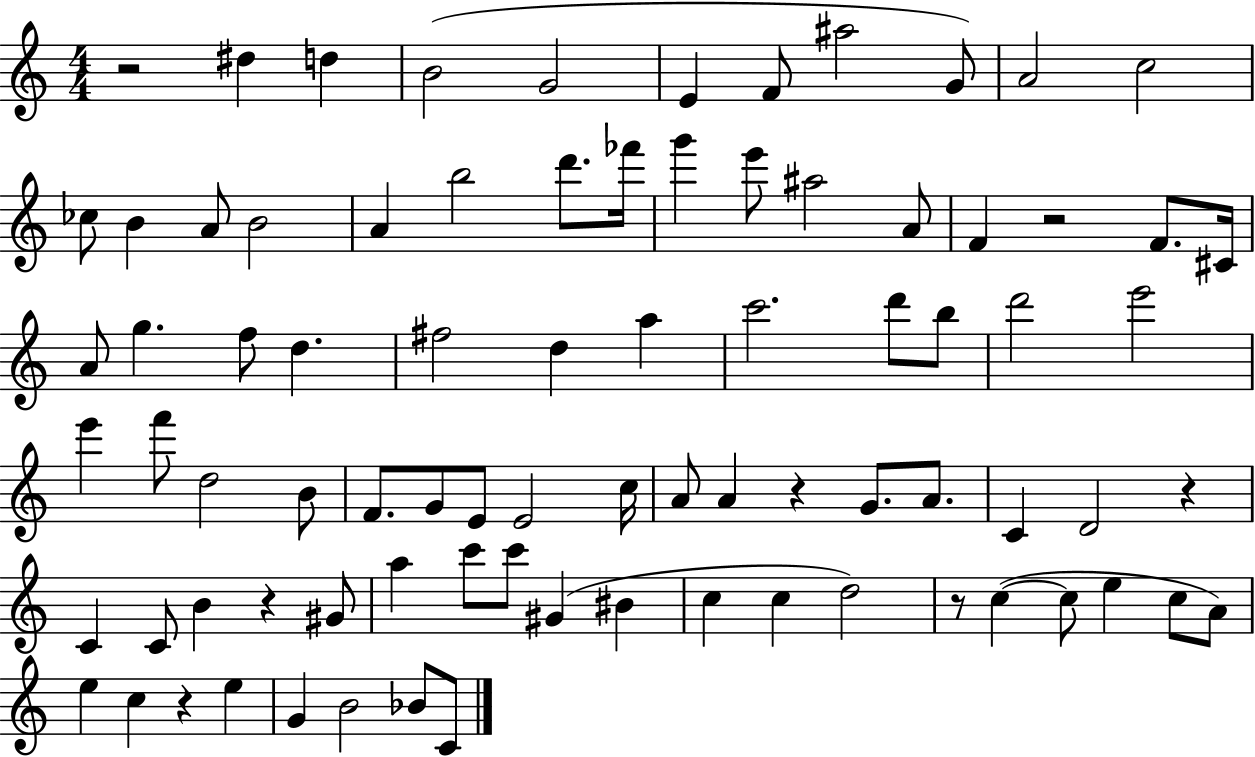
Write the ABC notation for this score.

X:1
T:
M:4/4
L:1/8
K:C
z4 ^d2 =d2 | (B4 G4 | E2 F ^a4 G) | A4 c4 |
_c B2 A B4 | A2 b4 d'3/2 _f'/2 | g'2 e' ^a4 =A | F2 z4 F3/2 ^C/2 |
A g3 f d3 | ^f4 d2 a2 | c'6 d' b | d'4 e'4 |
e'2 f' d4 B | F3/2 G E E4 c/2 | A A2 z2 G3/2 A3/2 | C2 D4 z2 |
C2 C B2 z2 ^G | a2 c' c' (^G2 ^B2 | c2 c2 d4) | z (c2- c e2 c A) |
e2 c2 z2 e2 | G2 B4 _B C |]